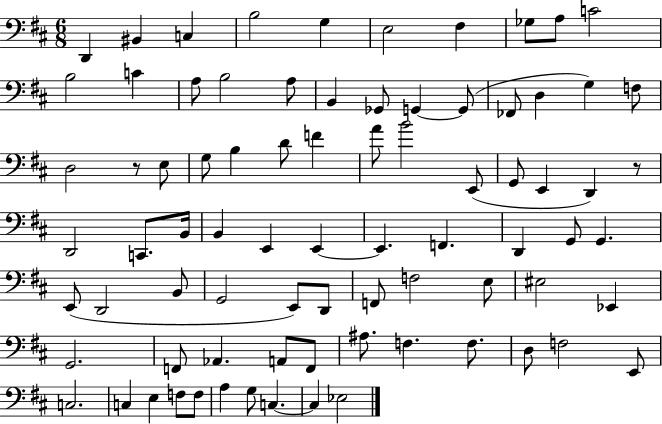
{
  \clef bass
  \numericTimeSignature
  \time 6/8
  \key d \major
  d,4 bis,4 c4 | b2 g4 | e2 fis4 | ges8 a8 c'2 | \break b2 c'4 | a8 b2 a8 | b,4 ges,8 g,4~ g,8( | fes,8 d4 g4) f8 | \break d2 r8 e8 | g8 b4 d'8 f'4 | a'8 b'2 e,8( | g,8 e,4 d,4) r8 | \break d,2 c,8. b,16 | b,4 e,4 e,4~ | e,4. f,4. | d,4 g,8 g,4. | \break e,8( d,2 b,8 | g,2 e,8) d,8 | f,8 f2 e8 | eis2 ees,4 | \break g,2. | f,8 aes,4. a,8 f,8 | ais8. f4. f8. | d8 f2 e,8 | \break c2. | c4 e4 f8 f8 | a4 g8 c4.~ | c4 ees2 | \break \bar "|."
}